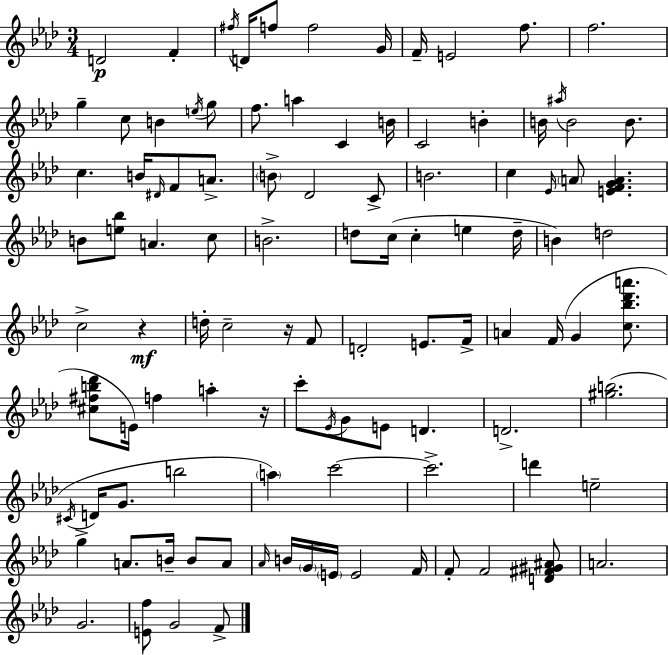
D4/h F4/q {F#5/s} D4/s F5/e F5/h G4/s F4/s E4/h F5/e. F5/h. G5/q C5/e B4/q {E5/s} G5/e F5/e. A5/q C4/q B4/s C4/h B4/q B4/s {A#5/s} B4/h B4/e. C5/q. B4/s {D#4/s} F4/e A4/e. B4/e Db4/h C4/e B4/h. C5/q {Eb4/s} A4/e [E4,F4,G4,A4]/q. B4/e [E5,Bb5]/e A4/q. C5/e B4/h. D5/e C5/s C5/q E5/q D5/s B4/q D5/h C5/h R/q D5/s C5/h R/s F4/e D4/h E4/e. F4/s A4/q F4/s G4/q [C5,Bb5,Db6,A6]/e. [C#5,F#5,B5,Db6]/e E4/s F5/q A5/q R/s C6/e {Eb4/s} G4/e E4/e D4/q. D4/h. [G#5,B5]/h. {C#4/s} D4/s G4/e. B5/h A5/q C6/h C6/h. D6/q E5/h G5/q A4/e. B4/s B4/e A4/e {Ab4/s} B4/s G4/s E4/s E4/h F4/s F4/e F4/h [D4,F#4,G#4,A#4]/e A4/h. G4/h. [E4,F5]/e G4/h F4/e